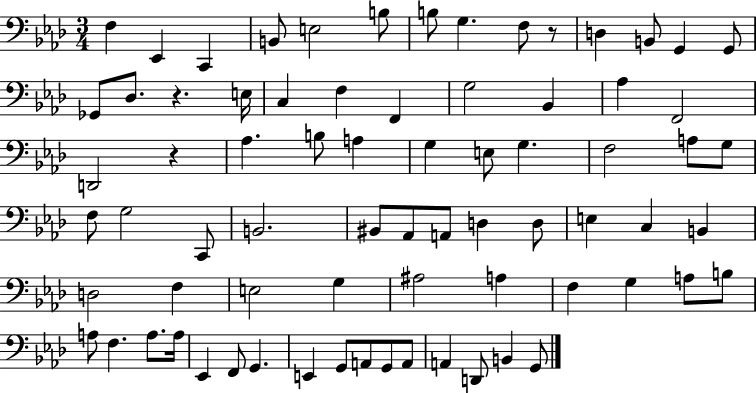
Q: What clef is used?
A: bass